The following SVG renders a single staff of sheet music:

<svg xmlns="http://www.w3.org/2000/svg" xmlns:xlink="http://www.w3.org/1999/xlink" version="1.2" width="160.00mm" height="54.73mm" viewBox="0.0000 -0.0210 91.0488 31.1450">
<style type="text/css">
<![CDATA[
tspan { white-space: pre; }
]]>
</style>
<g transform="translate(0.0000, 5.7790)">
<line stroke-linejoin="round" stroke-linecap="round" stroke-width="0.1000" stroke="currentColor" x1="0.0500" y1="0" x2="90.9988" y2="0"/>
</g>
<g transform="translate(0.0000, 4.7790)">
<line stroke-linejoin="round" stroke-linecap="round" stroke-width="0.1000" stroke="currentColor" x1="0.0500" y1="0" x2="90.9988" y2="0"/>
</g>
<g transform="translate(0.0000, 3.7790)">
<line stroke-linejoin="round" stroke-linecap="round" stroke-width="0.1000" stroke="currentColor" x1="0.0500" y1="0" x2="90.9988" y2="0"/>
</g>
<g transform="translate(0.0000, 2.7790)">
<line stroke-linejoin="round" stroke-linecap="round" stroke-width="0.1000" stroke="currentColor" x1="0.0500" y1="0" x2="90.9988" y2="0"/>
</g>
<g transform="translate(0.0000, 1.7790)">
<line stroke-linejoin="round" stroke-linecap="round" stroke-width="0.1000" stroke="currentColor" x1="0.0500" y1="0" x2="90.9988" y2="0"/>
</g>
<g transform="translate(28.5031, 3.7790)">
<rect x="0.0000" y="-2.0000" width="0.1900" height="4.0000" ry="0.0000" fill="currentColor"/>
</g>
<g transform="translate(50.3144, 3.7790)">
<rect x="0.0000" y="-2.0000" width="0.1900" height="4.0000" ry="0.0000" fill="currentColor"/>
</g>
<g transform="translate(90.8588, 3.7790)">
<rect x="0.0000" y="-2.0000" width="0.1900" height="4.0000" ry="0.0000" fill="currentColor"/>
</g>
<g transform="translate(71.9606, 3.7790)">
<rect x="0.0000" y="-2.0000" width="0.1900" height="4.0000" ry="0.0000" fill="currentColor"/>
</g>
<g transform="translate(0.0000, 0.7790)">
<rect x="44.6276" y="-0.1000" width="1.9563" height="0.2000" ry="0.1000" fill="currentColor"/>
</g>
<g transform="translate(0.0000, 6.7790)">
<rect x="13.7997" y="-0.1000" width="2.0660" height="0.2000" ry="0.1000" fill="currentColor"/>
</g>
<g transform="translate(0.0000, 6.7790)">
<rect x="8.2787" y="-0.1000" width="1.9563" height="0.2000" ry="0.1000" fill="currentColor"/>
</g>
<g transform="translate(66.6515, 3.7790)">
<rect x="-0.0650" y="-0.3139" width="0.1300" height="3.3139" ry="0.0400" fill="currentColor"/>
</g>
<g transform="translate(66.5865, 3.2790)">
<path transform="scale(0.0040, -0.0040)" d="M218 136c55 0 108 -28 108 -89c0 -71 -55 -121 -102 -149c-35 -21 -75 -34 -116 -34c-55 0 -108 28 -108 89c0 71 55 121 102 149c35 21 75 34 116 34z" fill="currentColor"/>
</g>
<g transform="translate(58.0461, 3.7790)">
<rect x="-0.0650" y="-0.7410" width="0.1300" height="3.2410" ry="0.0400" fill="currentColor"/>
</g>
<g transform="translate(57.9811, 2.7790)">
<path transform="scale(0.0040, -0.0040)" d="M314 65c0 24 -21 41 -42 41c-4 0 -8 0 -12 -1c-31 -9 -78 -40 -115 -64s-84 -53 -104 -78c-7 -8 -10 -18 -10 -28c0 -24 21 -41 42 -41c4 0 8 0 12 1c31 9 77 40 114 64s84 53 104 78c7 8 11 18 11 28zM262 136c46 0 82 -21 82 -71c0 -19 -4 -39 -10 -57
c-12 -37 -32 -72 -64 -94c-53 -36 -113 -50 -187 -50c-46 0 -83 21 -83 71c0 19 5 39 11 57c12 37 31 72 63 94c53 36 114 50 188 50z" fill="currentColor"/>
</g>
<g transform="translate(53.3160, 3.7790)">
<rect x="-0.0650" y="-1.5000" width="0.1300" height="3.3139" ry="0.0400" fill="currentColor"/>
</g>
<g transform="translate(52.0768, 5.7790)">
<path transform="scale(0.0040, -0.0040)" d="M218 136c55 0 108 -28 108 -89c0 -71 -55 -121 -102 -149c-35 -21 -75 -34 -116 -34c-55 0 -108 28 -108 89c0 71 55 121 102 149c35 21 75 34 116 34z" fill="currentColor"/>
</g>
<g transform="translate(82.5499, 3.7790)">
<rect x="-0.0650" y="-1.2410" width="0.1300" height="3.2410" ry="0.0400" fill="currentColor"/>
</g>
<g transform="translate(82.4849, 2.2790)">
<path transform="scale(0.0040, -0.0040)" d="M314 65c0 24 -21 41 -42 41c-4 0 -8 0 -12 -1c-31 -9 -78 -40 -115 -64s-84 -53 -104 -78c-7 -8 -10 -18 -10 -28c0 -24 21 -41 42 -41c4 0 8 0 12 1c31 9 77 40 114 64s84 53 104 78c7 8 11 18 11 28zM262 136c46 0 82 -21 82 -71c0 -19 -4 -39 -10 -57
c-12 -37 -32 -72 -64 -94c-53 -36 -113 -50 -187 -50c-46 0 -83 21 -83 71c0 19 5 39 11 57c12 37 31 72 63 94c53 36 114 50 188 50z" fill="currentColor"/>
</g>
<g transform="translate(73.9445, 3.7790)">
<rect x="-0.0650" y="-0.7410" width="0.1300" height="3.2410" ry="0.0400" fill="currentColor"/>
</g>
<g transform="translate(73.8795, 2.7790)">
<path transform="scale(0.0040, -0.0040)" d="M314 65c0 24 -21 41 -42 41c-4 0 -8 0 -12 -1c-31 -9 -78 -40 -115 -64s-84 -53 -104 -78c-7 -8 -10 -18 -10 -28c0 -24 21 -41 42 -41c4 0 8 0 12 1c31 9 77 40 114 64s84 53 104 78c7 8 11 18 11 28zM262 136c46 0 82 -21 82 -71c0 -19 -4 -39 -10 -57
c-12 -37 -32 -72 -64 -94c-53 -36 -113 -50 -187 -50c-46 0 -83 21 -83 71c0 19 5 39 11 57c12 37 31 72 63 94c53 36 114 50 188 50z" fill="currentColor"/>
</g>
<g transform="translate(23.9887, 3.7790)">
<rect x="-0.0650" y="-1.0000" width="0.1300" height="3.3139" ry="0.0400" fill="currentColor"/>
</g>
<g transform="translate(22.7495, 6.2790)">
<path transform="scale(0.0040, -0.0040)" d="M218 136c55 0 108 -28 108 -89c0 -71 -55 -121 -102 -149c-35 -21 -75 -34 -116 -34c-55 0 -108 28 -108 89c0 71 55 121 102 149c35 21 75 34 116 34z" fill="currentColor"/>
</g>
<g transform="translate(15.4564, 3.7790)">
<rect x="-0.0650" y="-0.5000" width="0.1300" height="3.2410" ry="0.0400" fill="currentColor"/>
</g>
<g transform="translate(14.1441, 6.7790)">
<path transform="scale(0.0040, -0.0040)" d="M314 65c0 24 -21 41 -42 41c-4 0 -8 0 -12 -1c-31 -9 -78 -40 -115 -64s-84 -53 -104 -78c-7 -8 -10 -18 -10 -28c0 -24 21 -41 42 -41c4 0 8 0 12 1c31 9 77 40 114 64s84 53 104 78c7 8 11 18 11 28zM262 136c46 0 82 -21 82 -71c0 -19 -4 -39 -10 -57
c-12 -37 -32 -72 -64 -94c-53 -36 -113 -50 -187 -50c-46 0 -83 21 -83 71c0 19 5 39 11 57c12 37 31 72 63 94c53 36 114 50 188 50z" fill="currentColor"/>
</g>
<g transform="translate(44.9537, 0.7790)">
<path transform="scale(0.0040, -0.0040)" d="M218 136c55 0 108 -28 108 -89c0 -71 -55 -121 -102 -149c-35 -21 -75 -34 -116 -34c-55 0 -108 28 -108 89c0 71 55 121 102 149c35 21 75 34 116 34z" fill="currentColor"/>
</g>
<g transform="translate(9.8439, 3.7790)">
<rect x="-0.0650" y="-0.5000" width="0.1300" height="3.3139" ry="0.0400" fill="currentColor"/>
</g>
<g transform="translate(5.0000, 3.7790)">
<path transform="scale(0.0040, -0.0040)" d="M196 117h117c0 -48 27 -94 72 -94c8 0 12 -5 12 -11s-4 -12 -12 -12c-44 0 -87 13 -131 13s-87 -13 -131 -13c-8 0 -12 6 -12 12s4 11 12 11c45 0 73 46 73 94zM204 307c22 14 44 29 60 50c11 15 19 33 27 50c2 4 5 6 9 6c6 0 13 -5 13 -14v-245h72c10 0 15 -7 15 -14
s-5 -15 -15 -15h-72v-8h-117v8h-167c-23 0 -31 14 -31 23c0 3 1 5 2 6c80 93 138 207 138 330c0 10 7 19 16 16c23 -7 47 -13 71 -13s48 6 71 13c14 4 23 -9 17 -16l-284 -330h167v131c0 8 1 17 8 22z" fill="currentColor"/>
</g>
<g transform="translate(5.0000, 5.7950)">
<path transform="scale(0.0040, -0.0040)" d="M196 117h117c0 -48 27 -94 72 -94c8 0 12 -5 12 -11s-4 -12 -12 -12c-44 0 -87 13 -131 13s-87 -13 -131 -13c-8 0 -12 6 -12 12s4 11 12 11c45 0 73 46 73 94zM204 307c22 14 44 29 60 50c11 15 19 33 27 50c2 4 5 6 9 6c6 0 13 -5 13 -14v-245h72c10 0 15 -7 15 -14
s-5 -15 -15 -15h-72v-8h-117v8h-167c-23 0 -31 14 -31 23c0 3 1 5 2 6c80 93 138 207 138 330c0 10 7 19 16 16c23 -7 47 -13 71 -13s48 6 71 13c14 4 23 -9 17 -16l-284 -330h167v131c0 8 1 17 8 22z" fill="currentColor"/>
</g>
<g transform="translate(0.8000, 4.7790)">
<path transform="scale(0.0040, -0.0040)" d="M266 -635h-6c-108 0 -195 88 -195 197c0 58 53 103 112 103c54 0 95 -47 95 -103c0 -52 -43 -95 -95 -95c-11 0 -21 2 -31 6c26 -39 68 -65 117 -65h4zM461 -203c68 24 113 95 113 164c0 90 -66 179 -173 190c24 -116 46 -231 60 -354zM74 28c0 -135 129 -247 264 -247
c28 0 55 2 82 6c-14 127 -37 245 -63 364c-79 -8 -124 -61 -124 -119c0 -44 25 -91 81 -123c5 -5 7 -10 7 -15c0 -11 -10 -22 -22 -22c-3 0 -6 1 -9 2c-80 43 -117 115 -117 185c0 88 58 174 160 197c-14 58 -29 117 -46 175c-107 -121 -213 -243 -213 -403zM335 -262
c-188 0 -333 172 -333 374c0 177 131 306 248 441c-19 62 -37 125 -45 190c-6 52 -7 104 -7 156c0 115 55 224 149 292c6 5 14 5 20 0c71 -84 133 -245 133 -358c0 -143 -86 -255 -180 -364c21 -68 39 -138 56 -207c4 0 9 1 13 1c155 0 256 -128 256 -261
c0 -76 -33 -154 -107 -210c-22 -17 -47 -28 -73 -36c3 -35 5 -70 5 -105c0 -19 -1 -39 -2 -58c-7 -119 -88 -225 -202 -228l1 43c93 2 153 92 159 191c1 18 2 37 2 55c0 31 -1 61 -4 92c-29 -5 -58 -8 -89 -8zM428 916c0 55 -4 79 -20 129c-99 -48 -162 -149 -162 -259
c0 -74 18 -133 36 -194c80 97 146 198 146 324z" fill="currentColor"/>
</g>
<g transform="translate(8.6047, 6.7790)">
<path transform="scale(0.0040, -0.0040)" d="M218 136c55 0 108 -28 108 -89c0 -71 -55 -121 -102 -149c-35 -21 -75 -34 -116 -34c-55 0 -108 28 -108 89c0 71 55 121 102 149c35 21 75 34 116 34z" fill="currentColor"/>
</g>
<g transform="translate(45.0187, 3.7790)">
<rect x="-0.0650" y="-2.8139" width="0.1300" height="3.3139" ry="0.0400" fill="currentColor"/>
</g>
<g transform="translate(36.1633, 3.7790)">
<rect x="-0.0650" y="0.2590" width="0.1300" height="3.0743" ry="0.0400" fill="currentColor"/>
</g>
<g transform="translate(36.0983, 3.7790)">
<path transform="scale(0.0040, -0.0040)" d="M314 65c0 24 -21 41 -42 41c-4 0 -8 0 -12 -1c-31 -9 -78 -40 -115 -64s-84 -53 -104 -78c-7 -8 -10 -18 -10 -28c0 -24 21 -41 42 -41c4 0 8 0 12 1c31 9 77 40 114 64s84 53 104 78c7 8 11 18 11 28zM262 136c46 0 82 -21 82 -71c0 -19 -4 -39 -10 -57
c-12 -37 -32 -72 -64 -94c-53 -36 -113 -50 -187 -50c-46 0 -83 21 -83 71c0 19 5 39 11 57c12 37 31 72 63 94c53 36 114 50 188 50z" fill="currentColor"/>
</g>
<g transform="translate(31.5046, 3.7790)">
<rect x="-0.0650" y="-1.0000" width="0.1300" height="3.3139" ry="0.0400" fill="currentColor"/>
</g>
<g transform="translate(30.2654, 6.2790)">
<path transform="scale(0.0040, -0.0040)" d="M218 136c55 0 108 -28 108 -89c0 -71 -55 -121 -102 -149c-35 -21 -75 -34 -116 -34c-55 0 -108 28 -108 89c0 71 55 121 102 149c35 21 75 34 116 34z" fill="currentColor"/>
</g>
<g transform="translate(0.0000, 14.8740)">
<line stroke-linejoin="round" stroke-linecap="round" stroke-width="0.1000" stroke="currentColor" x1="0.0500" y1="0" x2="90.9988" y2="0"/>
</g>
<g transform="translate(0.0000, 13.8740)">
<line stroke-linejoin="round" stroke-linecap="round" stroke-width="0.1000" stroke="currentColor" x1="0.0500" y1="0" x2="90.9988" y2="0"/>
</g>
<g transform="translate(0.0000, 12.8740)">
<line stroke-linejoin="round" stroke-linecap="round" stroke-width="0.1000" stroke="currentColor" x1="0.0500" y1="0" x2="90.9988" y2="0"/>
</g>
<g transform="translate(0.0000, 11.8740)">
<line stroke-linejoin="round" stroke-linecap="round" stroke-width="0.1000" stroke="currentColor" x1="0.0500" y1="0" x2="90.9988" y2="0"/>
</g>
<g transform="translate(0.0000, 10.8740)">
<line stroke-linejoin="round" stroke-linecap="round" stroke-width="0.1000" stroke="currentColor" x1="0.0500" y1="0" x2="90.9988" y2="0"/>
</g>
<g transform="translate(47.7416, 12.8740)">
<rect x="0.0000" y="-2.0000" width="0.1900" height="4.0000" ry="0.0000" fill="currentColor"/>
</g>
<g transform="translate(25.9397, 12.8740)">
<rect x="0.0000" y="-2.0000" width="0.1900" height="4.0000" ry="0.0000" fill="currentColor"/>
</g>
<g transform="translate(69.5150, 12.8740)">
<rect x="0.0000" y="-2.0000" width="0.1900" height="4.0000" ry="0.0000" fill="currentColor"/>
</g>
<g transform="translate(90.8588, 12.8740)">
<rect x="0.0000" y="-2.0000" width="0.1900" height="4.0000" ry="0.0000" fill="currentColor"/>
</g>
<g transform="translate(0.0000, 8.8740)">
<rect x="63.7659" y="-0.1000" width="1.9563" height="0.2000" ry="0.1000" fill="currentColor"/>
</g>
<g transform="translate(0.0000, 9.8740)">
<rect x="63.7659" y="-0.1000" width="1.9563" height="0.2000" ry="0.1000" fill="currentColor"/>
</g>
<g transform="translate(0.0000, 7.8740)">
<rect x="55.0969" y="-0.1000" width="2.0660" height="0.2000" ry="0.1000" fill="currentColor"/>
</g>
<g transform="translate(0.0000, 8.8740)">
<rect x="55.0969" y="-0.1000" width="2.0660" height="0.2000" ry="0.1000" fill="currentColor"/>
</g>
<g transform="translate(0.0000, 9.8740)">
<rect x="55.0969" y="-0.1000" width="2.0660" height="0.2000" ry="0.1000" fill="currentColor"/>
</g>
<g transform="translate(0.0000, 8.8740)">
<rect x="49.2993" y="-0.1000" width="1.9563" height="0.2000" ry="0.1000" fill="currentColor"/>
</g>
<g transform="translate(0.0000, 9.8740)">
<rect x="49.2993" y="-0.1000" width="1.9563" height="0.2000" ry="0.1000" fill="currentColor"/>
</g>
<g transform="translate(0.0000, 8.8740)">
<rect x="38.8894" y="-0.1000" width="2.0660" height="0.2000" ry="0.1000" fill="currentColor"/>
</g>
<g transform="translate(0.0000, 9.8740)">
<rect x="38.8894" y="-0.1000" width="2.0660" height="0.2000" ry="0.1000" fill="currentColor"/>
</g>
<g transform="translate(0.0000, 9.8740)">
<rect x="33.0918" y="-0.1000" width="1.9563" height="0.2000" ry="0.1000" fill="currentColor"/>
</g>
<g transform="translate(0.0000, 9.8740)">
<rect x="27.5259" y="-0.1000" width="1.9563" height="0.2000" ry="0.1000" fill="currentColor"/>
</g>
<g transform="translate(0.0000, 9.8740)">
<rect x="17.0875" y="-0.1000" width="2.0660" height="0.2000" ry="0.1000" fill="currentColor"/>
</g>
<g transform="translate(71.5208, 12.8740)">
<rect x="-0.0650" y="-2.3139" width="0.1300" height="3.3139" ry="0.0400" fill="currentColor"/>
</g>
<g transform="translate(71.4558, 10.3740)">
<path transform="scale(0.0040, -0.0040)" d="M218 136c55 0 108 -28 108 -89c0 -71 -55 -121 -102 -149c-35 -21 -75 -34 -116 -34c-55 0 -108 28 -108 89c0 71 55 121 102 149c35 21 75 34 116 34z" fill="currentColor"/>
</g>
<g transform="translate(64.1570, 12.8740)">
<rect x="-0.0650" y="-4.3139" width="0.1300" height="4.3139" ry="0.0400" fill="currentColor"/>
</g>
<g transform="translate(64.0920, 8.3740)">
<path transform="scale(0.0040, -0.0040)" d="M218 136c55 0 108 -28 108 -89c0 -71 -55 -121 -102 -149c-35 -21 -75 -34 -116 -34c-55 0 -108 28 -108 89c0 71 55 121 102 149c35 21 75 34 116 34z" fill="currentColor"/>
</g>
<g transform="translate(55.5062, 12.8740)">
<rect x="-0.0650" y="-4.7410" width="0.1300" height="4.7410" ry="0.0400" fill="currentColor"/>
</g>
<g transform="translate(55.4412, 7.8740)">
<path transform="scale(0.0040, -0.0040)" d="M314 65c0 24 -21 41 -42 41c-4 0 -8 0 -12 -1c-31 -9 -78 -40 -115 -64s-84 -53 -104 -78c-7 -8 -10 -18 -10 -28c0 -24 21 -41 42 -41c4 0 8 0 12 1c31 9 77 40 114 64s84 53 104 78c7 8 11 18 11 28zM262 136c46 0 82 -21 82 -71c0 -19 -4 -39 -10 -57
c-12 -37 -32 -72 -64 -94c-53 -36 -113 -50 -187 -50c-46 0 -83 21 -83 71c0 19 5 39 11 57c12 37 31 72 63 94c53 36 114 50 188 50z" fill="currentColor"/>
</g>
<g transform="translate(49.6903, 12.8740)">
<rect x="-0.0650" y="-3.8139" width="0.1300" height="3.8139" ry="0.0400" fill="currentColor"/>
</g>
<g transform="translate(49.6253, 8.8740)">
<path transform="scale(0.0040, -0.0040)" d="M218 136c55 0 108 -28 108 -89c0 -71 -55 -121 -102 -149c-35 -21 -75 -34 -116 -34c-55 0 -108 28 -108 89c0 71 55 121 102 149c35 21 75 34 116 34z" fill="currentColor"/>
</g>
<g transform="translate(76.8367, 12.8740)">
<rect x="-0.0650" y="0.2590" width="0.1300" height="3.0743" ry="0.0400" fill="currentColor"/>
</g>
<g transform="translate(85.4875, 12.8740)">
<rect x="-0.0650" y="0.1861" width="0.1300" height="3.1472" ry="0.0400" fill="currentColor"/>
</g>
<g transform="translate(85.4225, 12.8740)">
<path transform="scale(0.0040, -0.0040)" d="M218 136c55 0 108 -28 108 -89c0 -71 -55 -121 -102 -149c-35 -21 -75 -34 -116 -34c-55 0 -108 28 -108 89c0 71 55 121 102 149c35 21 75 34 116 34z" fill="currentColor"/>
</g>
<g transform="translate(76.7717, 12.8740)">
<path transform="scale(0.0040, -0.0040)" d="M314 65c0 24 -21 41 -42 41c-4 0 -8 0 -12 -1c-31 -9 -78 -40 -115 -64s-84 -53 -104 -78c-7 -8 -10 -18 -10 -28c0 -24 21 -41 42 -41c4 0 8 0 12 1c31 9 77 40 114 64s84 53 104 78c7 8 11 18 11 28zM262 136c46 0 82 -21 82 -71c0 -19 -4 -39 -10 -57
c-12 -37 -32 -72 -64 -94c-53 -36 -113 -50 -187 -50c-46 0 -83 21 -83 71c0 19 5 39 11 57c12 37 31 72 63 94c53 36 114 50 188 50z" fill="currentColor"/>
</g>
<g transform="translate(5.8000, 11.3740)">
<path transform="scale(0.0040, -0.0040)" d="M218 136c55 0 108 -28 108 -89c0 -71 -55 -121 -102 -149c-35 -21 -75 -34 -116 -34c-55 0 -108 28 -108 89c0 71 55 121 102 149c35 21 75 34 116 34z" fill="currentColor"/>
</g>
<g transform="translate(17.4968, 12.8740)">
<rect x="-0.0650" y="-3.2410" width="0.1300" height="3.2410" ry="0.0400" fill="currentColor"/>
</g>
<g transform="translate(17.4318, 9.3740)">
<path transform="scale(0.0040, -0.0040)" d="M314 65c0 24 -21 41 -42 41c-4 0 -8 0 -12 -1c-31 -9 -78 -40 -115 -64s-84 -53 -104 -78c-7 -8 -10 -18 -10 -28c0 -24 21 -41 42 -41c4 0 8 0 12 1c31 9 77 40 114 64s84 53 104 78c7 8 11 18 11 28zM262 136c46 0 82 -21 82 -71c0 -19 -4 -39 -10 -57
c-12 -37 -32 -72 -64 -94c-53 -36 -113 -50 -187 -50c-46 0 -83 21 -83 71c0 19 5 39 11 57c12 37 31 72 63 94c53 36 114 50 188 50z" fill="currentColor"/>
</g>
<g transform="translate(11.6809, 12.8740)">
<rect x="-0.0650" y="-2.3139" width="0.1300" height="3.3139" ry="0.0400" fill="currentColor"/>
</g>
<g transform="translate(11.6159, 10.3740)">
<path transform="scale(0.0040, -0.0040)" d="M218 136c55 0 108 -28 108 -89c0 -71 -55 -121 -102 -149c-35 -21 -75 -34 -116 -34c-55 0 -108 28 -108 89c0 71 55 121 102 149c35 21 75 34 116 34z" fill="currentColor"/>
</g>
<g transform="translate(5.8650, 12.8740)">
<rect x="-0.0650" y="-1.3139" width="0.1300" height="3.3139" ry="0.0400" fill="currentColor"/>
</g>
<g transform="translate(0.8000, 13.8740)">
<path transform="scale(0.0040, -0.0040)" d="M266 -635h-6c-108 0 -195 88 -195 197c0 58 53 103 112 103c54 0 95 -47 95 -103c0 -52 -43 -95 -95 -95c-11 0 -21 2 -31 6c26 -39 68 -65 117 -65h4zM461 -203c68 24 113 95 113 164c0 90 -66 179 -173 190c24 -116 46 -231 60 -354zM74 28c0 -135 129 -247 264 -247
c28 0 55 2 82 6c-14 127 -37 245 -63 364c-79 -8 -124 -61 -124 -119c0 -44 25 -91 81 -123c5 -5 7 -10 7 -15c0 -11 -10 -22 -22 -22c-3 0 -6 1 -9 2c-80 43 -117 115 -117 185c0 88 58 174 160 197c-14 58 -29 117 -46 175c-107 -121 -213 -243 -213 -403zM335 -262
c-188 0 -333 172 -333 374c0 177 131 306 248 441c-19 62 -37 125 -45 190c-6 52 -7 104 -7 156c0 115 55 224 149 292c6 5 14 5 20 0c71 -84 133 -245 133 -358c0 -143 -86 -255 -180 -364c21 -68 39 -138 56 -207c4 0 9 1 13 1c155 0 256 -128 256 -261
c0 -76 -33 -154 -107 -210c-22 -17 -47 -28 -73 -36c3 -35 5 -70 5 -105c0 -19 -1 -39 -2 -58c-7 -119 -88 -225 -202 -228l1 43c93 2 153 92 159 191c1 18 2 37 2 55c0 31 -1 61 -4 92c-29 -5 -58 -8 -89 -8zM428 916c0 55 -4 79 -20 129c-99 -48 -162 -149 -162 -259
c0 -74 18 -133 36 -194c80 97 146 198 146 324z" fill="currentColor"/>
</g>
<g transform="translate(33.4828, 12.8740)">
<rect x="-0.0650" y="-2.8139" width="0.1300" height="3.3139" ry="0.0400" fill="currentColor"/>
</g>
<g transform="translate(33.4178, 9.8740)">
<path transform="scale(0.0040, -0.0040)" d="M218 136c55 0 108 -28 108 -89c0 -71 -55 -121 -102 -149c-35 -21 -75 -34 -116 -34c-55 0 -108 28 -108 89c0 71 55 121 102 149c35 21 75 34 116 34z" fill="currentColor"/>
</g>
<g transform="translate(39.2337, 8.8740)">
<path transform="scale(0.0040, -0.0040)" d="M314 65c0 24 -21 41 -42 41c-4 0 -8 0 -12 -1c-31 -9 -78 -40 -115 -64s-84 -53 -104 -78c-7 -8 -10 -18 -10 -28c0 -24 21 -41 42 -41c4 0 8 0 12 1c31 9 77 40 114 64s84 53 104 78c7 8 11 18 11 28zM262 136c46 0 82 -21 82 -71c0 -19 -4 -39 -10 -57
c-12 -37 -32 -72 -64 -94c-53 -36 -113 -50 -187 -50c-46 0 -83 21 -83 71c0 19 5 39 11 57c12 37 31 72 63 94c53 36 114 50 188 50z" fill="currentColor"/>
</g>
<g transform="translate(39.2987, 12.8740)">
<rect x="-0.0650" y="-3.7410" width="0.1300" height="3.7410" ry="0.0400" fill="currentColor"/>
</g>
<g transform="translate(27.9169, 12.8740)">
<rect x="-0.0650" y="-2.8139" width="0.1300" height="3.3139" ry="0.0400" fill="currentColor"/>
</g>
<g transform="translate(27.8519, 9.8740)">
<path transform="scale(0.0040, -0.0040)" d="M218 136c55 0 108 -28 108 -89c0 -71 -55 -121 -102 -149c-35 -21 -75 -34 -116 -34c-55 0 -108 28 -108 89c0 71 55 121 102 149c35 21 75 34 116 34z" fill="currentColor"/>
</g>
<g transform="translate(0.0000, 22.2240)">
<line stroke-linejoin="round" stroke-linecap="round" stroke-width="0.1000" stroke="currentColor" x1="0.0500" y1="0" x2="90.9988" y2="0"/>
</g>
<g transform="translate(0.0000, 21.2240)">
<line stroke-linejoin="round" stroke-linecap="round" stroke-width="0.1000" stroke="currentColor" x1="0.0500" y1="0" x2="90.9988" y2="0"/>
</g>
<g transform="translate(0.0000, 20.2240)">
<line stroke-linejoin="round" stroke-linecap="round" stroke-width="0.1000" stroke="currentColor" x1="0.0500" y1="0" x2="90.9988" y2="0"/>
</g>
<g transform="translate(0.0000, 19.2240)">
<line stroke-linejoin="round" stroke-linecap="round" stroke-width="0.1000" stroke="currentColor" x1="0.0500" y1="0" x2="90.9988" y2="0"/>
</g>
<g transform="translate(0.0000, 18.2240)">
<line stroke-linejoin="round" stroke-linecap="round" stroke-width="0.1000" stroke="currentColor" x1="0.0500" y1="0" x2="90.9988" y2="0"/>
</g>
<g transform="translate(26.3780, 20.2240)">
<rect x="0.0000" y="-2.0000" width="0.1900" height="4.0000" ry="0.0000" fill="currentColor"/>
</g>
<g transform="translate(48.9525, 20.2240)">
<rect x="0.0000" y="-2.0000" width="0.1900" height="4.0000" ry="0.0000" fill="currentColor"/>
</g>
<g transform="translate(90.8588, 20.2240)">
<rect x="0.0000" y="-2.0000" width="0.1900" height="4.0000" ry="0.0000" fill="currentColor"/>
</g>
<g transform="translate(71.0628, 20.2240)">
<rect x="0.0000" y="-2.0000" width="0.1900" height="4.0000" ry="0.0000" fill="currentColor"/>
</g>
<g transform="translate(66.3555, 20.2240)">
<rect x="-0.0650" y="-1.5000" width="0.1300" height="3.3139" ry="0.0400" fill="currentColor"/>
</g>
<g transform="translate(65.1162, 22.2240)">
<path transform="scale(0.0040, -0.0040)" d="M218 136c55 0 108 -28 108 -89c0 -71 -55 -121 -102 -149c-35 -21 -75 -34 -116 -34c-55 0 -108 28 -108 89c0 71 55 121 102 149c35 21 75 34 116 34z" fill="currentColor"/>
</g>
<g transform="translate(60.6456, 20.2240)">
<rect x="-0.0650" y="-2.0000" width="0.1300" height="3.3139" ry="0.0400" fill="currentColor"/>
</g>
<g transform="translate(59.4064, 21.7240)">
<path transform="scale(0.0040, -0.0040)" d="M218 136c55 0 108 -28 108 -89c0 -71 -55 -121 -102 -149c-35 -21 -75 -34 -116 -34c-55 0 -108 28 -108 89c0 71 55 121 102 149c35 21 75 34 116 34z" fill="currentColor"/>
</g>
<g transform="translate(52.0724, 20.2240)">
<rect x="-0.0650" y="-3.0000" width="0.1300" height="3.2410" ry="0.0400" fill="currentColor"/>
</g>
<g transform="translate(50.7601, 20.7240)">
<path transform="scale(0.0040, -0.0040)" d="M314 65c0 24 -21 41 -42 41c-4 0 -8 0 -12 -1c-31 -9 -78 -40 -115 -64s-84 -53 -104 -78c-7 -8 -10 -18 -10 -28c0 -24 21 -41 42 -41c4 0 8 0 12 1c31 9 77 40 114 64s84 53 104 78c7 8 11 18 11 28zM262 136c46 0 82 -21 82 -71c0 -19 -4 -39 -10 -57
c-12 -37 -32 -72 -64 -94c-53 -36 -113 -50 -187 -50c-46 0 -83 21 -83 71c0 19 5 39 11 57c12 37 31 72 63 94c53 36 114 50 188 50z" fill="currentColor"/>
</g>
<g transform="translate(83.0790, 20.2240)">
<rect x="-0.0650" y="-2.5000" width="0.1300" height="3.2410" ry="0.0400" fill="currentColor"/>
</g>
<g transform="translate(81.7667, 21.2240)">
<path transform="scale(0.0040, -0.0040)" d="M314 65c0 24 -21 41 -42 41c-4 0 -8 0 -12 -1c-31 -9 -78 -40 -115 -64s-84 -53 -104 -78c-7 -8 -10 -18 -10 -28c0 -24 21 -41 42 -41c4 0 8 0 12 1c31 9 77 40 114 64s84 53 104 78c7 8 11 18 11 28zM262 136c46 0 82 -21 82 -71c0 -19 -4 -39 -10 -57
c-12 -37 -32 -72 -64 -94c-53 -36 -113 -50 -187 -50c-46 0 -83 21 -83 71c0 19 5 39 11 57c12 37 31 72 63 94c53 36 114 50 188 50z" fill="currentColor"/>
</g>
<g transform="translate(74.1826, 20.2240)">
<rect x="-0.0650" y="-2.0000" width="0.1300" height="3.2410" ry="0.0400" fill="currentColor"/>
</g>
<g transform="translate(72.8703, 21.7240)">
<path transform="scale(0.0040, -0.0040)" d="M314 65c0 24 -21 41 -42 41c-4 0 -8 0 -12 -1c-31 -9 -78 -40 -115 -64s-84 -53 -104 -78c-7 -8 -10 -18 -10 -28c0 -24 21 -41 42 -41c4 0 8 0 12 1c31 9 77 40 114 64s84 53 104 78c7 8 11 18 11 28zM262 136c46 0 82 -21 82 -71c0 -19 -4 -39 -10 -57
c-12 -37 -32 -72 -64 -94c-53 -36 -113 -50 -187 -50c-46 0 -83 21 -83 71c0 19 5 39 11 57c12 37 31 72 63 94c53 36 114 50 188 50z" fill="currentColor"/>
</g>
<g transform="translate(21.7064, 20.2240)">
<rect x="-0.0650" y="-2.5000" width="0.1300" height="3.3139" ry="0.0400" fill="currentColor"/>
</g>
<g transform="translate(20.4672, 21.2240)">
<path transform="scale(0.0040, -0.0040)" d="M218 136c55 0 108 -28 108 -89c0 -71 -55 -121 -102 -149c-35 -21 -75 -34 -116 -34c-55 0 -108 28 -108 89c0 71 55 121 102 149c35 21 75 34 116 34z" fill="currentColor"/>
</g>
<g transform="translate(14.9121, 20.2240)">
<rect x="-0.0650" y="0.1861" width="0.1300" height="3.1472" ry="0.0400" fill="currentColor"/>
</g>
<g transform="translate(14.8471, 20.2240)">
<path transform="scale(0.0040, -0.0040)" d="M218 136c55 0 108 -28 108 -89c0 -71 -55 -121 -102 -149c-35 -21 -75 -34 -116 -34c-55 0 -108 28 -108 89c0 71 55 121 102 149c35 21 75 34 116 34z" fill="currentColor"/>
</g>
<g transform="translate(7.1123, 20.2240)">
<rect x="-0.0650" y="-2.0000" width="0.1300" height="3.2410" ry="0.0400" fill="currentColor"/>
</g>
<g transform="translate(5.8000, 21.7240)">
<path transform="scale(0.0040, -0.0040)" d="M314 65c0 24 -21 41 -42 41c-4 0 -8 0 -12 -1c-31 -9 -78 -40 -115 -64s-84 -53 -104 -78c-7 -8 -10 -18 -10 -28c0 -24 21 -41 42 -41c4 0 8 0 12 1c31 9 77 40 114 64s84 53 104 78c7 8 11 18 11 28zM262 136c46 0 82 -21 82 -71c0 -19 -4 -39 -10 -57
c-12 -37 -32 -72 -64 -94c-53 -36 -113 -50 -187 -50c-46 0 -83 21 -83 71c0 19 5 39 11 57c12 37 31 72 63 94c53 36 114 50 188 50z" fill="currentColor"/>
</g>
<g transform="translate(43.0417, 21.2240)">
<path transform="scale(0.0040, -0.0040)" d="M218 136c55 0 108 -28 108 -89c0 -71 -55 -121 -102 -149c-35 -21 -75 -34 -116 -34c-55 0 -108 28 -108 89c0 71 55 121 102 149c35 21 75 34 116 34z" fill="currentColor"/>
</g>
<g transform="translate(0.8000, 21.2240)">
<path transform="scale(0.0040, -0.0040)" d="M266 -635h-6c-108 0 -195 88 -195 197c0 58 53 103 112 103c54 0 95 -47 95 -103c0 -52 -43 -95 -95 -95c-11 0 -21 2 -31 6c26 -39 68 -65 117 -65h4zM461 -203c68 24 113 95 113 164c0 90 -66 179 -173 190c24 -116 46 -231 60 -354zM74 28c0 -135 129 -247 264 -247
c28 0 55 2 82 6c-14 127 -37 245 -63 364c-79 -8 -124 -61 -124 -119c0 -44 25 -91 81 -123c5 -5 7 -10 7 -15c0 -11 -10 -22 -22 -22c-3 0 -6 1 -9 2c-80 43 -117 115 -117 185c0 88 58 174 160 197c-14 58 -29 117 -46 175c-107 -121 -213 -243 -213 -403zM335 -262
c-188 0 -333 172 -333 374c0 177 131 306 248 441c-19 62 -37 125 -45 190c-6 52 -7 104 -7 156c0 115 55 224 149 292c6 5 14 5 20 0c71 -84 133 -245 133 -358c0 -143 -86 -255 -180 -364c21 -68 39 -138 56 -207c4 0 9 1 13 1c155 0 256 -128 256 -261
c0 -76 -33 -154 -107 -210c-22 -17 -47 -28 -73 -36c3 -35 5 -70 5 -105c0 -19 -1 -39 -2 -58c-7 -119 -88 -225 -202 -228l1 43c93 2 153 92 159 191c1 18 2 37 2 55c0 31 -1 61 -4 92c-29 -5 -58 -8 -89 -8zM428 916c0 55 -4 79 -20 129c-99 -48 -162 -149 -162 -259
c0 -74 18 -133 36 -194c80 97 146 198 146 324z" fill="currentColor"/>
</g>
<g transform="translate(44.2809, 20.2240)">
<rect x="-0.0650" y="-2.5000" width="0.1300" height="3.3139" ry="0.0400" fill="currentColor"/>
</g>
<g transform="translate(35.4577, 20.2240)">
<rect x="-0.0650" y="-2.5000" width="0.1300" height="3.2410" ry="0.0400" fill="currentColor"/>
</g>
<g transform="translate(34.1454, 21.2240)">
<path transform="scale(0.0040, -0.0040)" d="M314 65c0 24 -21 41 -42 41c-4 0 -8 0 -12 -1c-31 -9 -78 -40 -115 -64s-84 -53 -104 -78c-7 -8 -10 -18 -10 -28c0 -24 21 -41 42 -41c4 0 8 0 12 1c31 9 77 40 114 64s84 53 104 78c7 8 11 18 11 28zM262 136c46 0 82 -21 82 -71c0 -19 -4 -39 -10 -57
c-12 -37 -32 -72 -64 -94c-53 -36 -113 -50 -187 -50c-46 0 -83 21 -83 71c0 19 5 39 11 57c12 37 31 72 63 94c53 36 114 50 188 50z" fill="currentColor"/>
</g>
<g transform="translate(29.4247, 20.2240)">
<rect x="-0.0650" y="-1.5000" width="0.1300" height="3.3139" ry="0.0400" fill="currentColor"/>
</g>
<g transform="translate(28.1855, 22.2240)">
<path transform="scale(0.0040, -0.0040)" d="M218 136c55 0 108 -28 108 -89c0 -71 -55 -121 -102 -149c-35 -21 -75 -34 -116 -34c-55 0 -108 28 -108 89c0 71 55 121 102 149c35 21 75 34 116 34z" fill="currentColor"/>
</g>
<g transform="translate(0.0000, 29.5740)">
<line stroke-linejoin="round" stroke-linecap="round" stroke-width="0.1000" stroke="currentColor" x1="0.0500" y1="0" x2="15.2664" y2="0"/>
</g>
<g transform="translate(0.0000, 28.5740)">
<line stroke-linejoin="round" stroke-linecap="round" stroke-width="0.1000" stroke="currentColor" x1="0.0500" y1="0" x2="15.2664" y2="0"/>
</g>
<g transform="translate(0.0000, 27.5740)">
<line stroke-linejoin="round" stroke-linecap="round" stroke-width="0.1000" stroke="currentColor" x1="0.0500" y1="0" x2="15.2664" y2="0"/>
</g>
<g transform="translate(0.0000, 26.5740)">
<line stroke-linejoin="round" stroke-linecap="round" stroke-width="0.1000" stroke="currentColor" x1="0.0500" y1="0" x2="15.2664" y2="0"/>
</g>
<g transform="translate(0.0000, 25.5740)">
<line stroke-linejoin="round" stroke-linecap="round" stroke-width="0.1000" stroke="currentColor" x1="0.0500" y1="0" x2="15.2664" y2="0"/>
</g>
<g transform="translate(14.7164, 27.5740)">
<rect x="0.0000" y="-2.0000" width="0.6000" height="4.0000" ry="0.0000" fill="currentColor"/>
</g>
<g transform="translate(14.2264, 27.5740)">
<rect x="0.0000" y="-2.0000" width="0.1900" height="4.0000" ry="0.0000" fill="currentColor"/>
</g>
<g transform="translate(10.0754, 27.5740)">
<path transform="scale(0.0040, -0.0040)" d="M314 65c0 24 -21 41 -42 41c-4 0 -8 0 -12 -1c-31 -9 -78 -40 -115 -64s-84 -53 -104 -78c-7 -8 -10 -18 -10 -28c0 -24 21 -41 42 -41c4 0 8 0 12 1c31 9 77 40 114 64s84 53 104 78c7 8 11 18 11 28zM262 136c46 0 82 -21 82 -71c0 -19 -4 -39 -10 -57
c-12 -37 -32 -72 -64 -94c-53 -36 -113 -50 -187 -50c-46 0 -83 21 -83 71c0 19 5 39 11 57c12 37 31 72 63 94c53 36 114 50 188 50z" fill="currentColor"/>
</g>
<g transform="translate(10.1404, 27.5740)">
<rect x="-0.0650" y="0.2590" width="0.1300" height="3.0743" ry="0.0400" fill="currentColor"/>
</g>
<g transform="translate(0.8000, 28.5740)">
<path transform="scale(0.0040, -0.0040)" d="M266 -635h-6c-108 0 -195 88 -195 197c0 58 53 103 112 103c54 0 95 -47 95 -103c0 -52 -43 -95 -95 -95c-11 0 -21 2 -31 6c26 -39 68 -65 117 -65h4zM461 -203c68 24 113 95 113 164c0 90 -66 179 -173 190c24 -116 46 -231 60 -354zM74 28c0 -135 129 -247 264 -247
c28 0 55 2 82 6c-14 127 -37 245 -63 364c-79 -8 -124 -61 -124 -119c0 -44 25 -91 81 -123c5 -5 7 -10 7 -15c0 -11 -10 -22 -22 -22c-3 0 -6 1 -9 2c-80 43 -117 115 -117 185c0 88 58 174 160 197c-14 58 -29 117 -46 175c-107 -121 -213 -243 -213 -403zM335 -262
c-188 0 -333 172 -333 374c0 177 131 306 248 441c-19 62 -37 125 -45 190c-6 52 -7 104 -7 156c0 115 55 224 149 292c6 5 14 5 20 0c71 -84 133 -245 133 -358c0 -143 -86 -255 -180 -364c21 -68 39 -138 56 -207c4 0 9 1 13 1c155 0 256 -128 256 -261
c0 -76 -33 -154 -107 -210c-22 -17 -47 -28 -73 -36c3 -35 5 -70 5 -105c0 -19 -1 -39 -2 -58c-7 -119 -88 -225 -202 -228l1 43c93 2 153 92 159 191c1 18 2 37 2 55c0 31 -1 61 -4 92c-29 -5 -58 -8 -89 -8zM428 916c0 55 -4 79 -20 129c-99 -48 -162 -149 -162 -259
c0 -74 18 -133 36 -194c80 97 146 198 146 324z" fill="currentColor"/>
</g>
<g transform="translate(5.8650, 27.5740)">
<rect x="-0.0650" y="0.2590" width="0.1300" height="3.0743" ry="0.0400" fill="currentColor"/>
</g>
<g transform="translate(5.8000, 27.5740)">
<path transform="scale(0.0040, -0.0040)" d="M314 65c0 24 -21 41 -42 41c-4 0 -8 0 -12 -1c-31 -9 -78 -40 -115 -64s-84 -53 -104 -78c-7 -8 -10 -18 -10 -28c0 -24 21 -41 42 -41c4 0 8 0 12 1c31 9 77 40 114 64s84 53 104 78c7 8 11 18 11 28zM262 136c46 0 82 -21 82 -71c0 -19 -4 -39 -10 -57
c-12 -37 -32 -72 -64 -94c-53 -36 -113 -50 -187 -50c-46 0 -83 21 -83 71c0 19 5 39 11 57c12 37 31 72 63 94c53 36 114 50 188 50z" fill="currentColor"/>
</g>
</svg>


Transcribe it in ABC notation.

X:1
T:
M:4/4
L:1/8
K:C
C2 C4 D2 | D2 B4 a2 | E2 d4 c2 | d4 e4 |
e2 g2 b4 | a2 a2 c'4 | c'2 e'4 d'2 | g2 B4 B2 |
F4 B2 G2 | E2 G4 G2 | A4 F2 E2 | F4 G4 |
B4 B4 |]